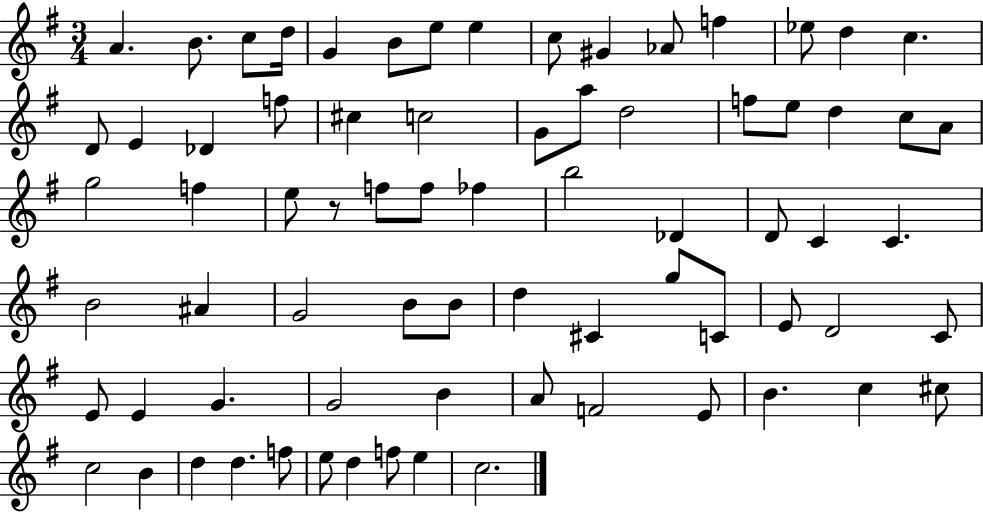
{
  \clef treble
  \numericTimeSignature
  \time 3/4
  \key g \major
  a'4. b'8. c''8 d''16 | g'4 b'8 e''8 e''4 | c''8 gis'4 aes'8 f''4 | ees''8 d''4 c''4. | \break d'8 e'4 des'4 f''8 | cis''4 c''2 | g'8 a''8 d''2 | f''8 e''8 d''4 c''8 a'8 | \break g''2 f''4 | e''8 r8 f''8 f''8 fes''4 | b''2 des'4 | d'8 c'4 c'4. | \break b'2 ais'4 | g'2 b'8 b'8 | d''4 cis'4 g''8 c'8 | e'8 d'2 c'8 | \break e'8 e'4 g'4. | g'2 b'4 | a'8 f'2 e'8 | b'4. c''4 cis''8 | \break c''2 b'4 | d''4 d''4. f''8 | e''8 d''4 f''8 e''4 | c''2. | \break \bar "|."
}